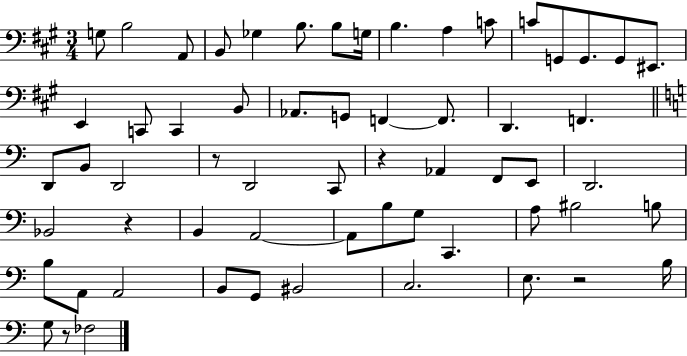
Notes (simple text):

G3/e B3/h A2/e B2/e Gb3/q B3/e. B3/e G3/s B3/q. A3/q C4/e C4/e G2/e G2/e. G2/e E#2/e. E2/q C2/e C2/q B2/e Ab2/e. G2/e F2/q F2/e. D2/q. F2/q. D2/e B2/e D2/h R/e D2/h C2/e R/q Ab2/q F2/e E2/e D2/h. Bb2/h R/q B2/q A2/h A2/e B3/e G3/e C2/q. A3/e B#3/h B3/e B3/e A2/e A2/h B2/e G2/e B#2/h C3/h. E3/e. R/h B3/s G3/e R/e Fb3/h